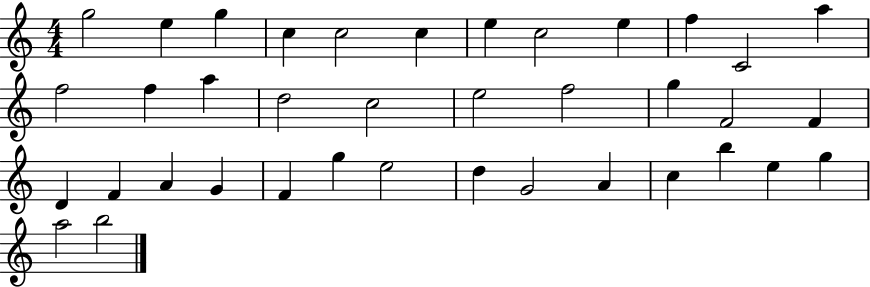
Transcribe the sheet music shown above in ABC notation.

X:1
T:
M:4/4
L:1/8
K:C
g4 e2 g2 | c2 c4 c2 | e2 c4 e2 | f2 C4 a2 |
f4 f2 a2 | d4 c4 | e4 f4 | g2 F4 F2 |
D2 F2 A2 G2 | F2 g2 e4 | d2 G4 A2 | c2 b2 e2 g2 |
a4 b4 |]